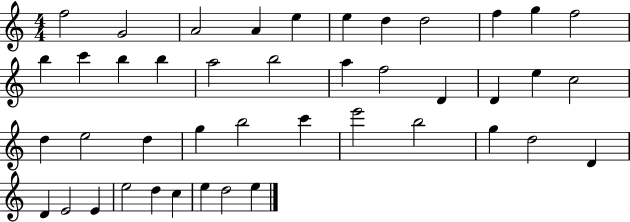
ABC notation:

X:1
T:
M:4/4
L:1/8
K:C
f4 G4 | A4 A2 e2 | e2 d2 d4 | f2 g2 f4 |
b2 c'2 b2 b2 | a4 b4 | a2 f4 D2 | D2 e2 c4 |
d2 e4 d2 | g2 b4 c'2 | e'4 b4 | g2 d4 D2 |
D2 E4 E2 | e4 d2 c2 | e2 d4 e2 |]